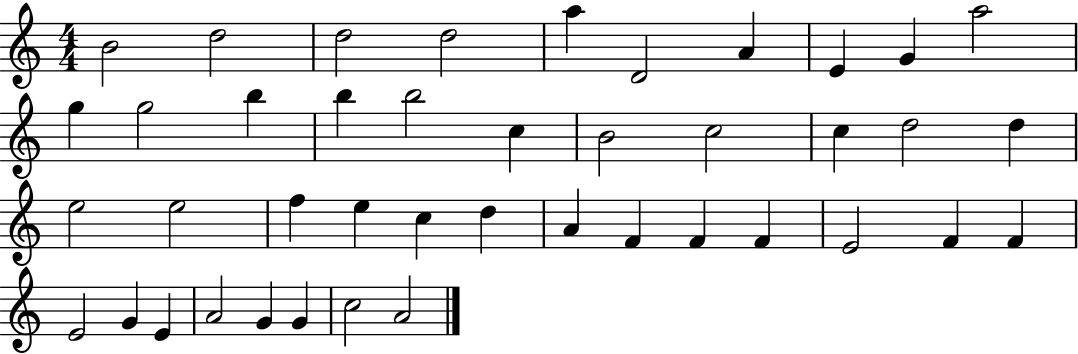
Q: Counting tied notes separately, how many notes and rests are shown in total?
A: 42